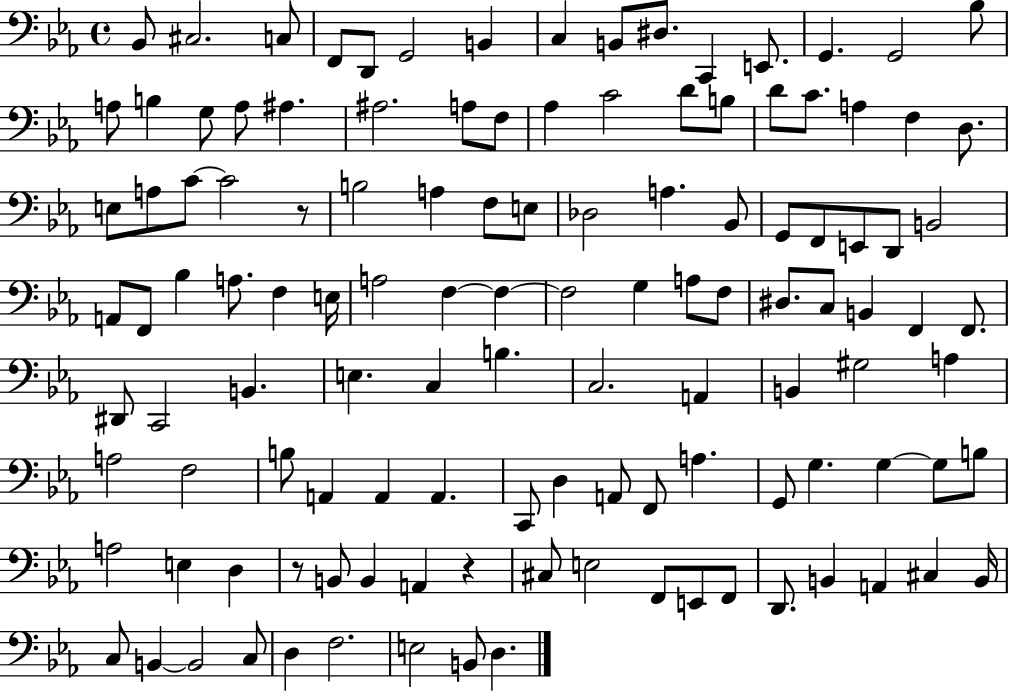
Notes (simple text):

Bb2/e C#3/h. C3/e F2/e D2/e G2/h B2/q C3/q B2/e D#3/e. C2/q E2/e. G2/q. G2/h Bb3/e A3/e B3/q G3/e A3/e A#3/q. A#3/h. A3/e F3/e Ab3/q C4/h D4/e B3/e D4/e C4/e. A3/q F3/q D3/e. E3/e A3/e C4/e C4/h R/e B3/h A3/q F3/e E3/e Db3/h A3/q. Bb2/e G2/e F2/e E2/e D2/e B2/h A2/e F2/e Bb3/q A3/e. F3/q E3/s A3/h F3/q F3/q F3/h G3/q A3/e F3/e D#3/e. C3/e B2/q F2/q F2/e. D#2/e C2/h B2/q. E3/q. C3/q B3/q. C3/h. A2/q B2/q G#3/h A3/q A3/h F3/h B3/e A2/q A2/q A2/q. C2/e D3/q A2/e F2/e A3/q. G2/e G3/q. G3/q G3/e B3/e A3/h E3/q D3/q R/e B2/e B2/q A2/q R/q C#3/e E3/h F2/e E2/e F2/e D2/e. B2/q A2/q C#3/q B2/s C3/e B2/q B2/h C3/e D3/q F3/h. E3/h B2/e D3/q.